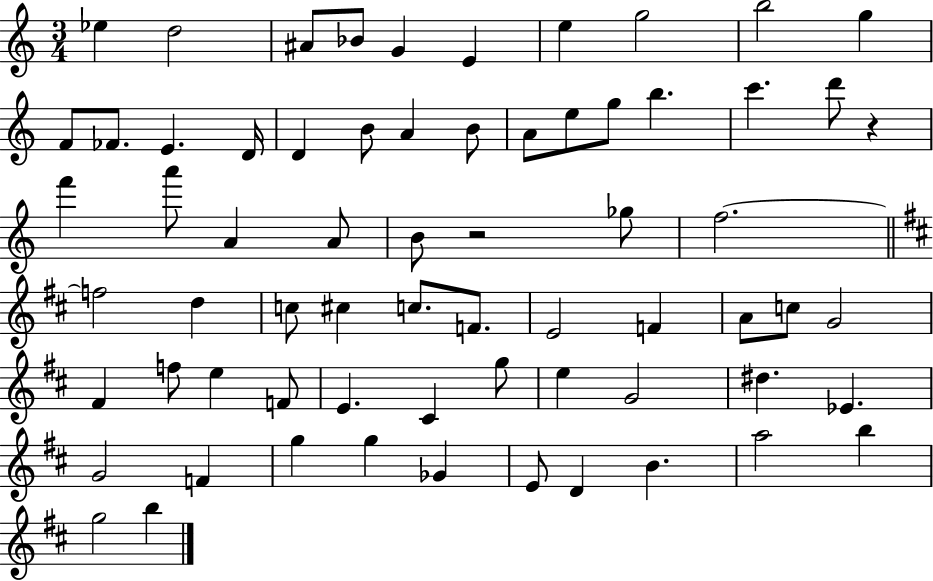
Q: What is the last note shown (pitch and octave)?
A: B5